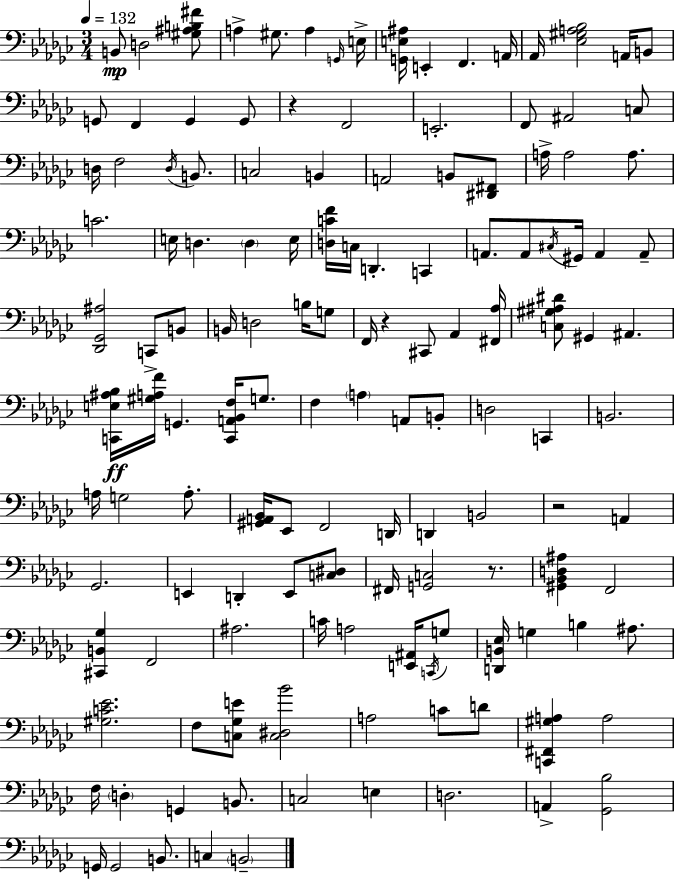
B2/e D3/h [G#3,A#3,B3,F#4]/e A3/q G#3/e. A3/q {G2/s} E3/s [G2,E3,A#3]/s E2/q F2/q. A2/s Ab2/s [Eb3,G#3,A3,Bb3]/h A2/s B2/e G2/e F2/q G2/q G2/e R/q F2/h E2/h. F2/e A#2/h C3/e D3/s F3/h {D3/s} B2/e. C3/h B2/q A2/h B2/e [D#2,F#2]/e A3/s A3/h A3/e. C4/h. E3/s D3/q. D3/q E3/s [D3,C4,F4]/s C3/s D2/q. C2/q A2/e. A2/e {C#3/s} G#2/s A2/q A2/e [Db2,Gb2,A#3]/h C2/e B2/e B2/s D3/h B3/s G3/e F2/s R/q C#2/e Ab2/q [F#2,Ab3]/s [C3,G#3,A#3,D#4]/e G#2/q A#2/q. [C2,E3,A#3,Bb3]/s [G#3,A3,F4]/s G2/q. [C2,A2,Bb2,F3]/s G3/e. F3/q A3/q A2/e B2/e D3/h C2/q B2/h. A3/s G3/h A3/e. [G#2,A2,Bb2]/s Eb2/e F2/h D2/s D2/q B2/h R/h A2/q Gb2/h. E2/q D2/q E2/e [C3,D#3]/e F#2/s [G2,C3]/h R/e. [G#2,Bb2,D3,A#3]/q F2/h [C#2,B2,Gb3]/q F2/h A#3/h. C4/s A3/h [E2,A#2]/s {C2/s} G3/e [D2,B2,Eb3]/s G3/q B3/q A#3/e. [G#3,C4,Eb4]/h. F3/e [C3,Gb3,E4]/e [C3,D#3,Bb4]/h A3/h C4/e D4/e [C2,F#2,G#3,A3]/q A3/h F3/s D3/q G2/q B2/e. C3/h E3/q D3/h. A2/q [Gb2,Bb3]/h G2/s G2/h B2/e. C3/q B2/h